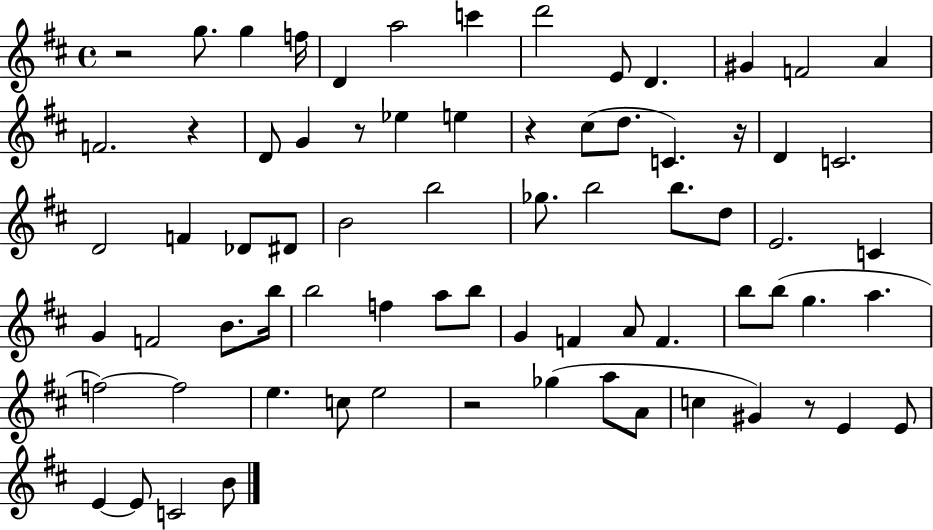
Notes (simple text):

R/h G5/e. G5/q F5/s D4/q A5/h C6/q D6/h E4/e D4/q. G#4/q F4/h A4/q F4/h. R/q D4/e G4/q R/e Eb5/q E5/q R/q C#5/e D5/e. C4/q. R/s D4/q C4/h. D4/h F4/q Db4/e D#4/e B4/h B5/h Gb5/e. B5/h B5/e. D5/e E4/h. C4/q G4/q F4/h B4/e. B5/s B5/h F5/q A5/e B5/e G4/q F4/q A4/e F4/q. B5/e B5/e G5/q. A5/q. F5/h F5/h E5/q. C5/e E5/h R/h Gb5/q A5/e A4/e C5/q G#4/q R/e E4/q E4/e E4/q E4/e C4/h B4/e